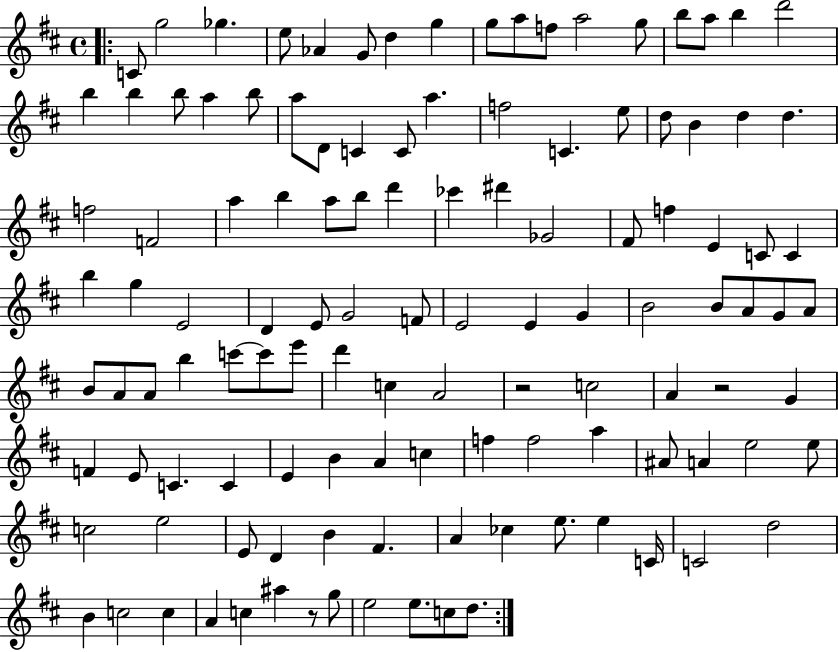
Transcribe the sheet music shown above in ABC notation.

X:1
T:
M:C
L:1/8
K:D
|: =C g4 _g3 | e _A2 G d2 g2 | g a =f a4 g | b a b2 d'4 |
b2 b2 b a2 b | a D =C2 =C a3 | =f4 =C3 e | d B2 d2 d3 |
=f4 =F4 | a2 b2 a b d'2 | _c'2 ^d'2 _G4 | F =f2 E2 =C =C2 |
b2 g2 E4 | D2 E G4 =F | E4 E2 G2 | B4 B A G A |
B A A b2 =c'- =c' e' | d'2 =c2 A4 | z4 =c4 | A2 z4 G2 |
=F2 E =C3 =C2 | E2 B2 A2 =c2 | =f2 =f4 a2 | ^A =A2 e4 e |
=c4 e4 | E D2 B2 F3 | A2 _c2 e3/2 e2 =C/2 | =C4 d4 |
B2 =c4 =c2 | A2 =c2 ^a2 z g | e4 e3/2 =c d3/2 :|